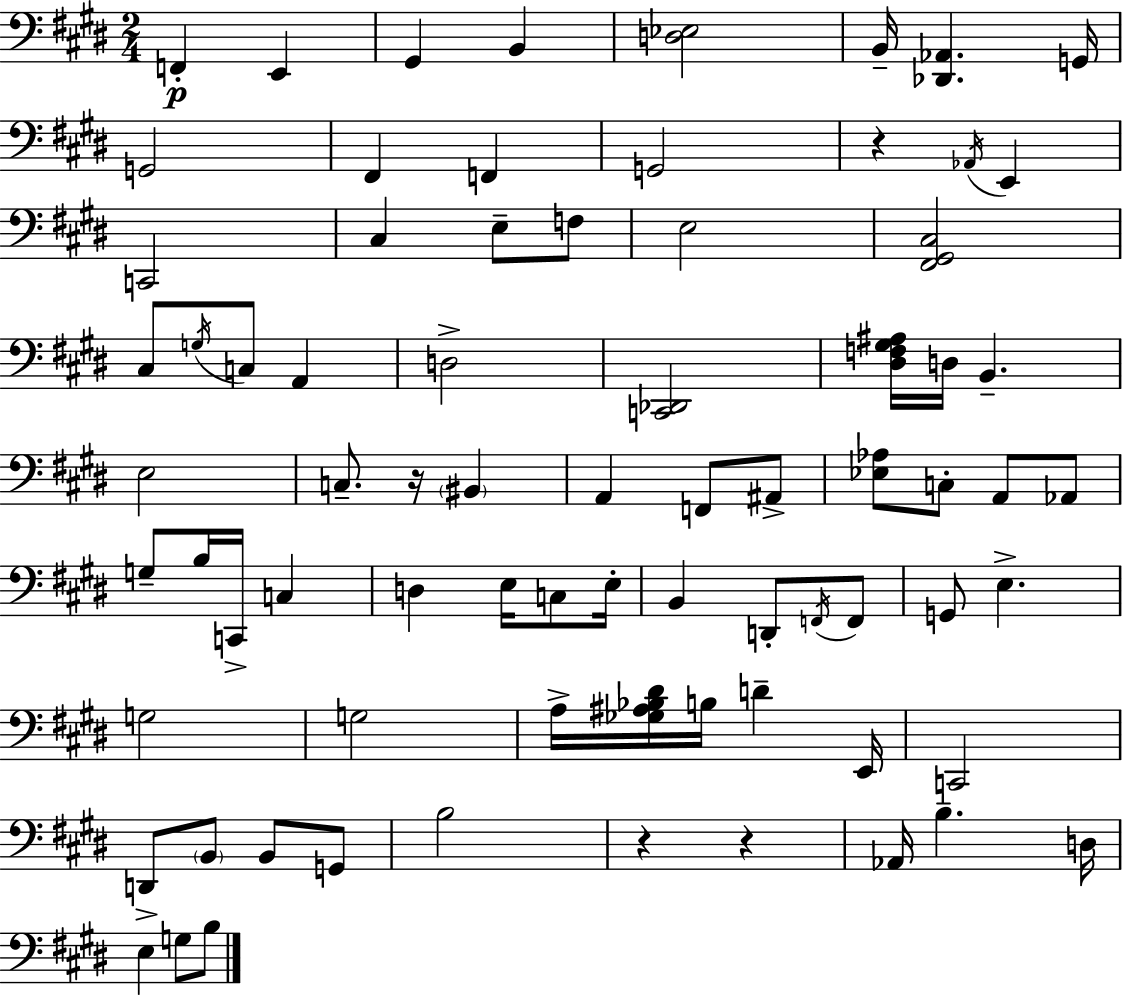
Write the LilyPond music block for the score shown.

{
  \clef bass
  \numericTimeSignature
  \time 2/4
  \key e \major
  f,4-.\p e,4 | gis,4 b,4 | <d ees>2 | b,16-- <des, aes,>4. g,16 | \break g,2 | fis,4 f,4 | g,2 | r4 \acciaccatura { aes,16 } e,4 | \break c,2 | cis4 e8-- f8 | e2 | <fis, gis, cis>2 | \break cis8 \acciaccatura { g16 } c8 a,4 | d2-> | <c, des,>2 | <dis f gis ais>16 d16 b,4.-- | \break e2 | c8.-- r16 \parenthesize bis,4 | a,4 f,8 ais,8-> | <ees aes>8 c8-. a,8 aes,8 | \break g8-- b16 c,16-> c4 | d4 e16 c8 e16-. | b,4 d,8-. \acciaccatura { f,16 } f,8 | g,8 e4.-> | \break g2 | g2 | a16-> <ges ais bes dis'>16 b16 d'4-- e,16 | c,2 | \break d,8-> \parenthesize b,8 b,8 g,8 | b2 | r4 r4 | aes,16 b4.-- d16 | \break e4 g8 b8 | \bar "|."
}